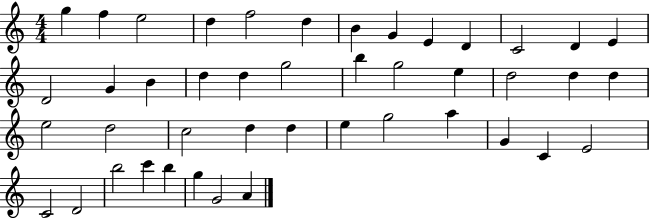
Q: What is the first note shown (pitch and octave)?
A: G5